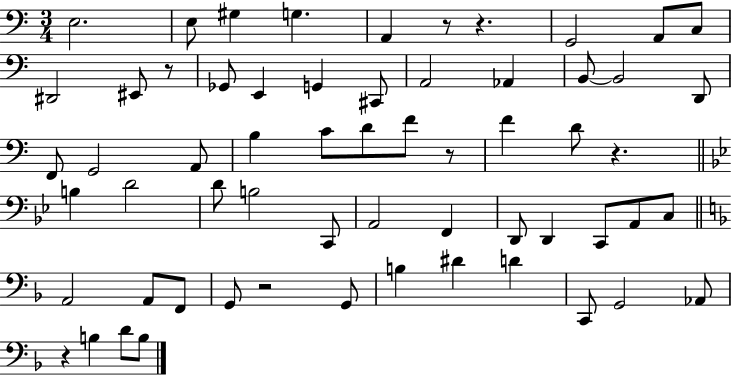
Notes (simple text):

E3/h. E3/e G#3/q G3/q. A2/q R/e R/q. G2/h A2/e C3/e D#2/h E#2/e R/e Gb2/e E2/q G2/q C#2/e A2/h Ab2/q B2/e B2/h D2/e F2/e G2/h A2/e B3/q C4/e D4/e F4/e R/e F4/q D4/e R/q. B3/q D4/h D4/e B3/h C2/e A2/h F2/q D2/e D2/q C2/e A2/e C3/e A2/h A2/e F2/e G2/e R/h G2/e B3/q D#4/q D4/q C2/e G2/h Ab2/e R/q B3/q D4/e B3/e